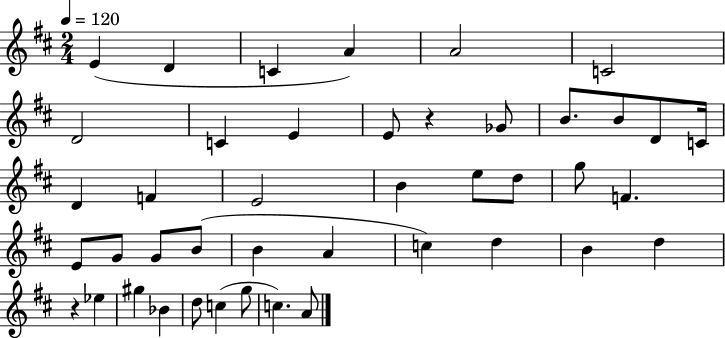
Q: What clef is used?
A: treble